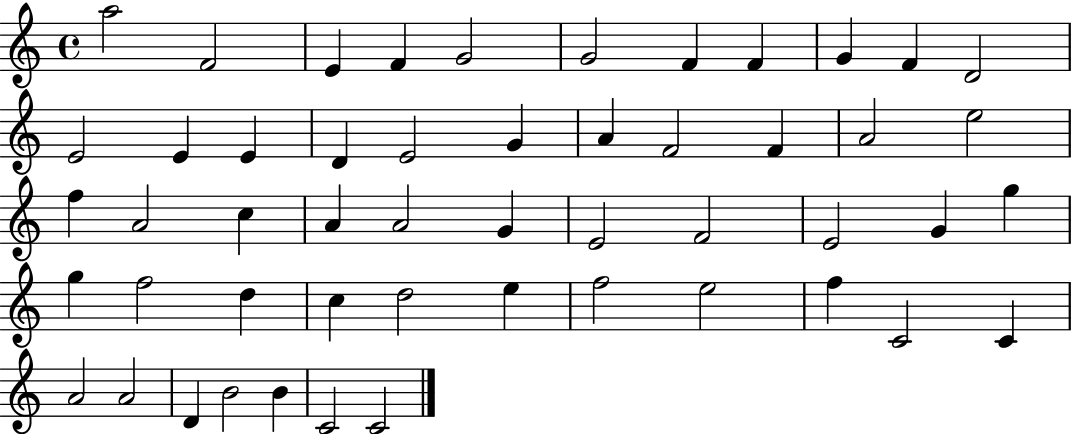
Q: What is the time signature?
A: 4/4